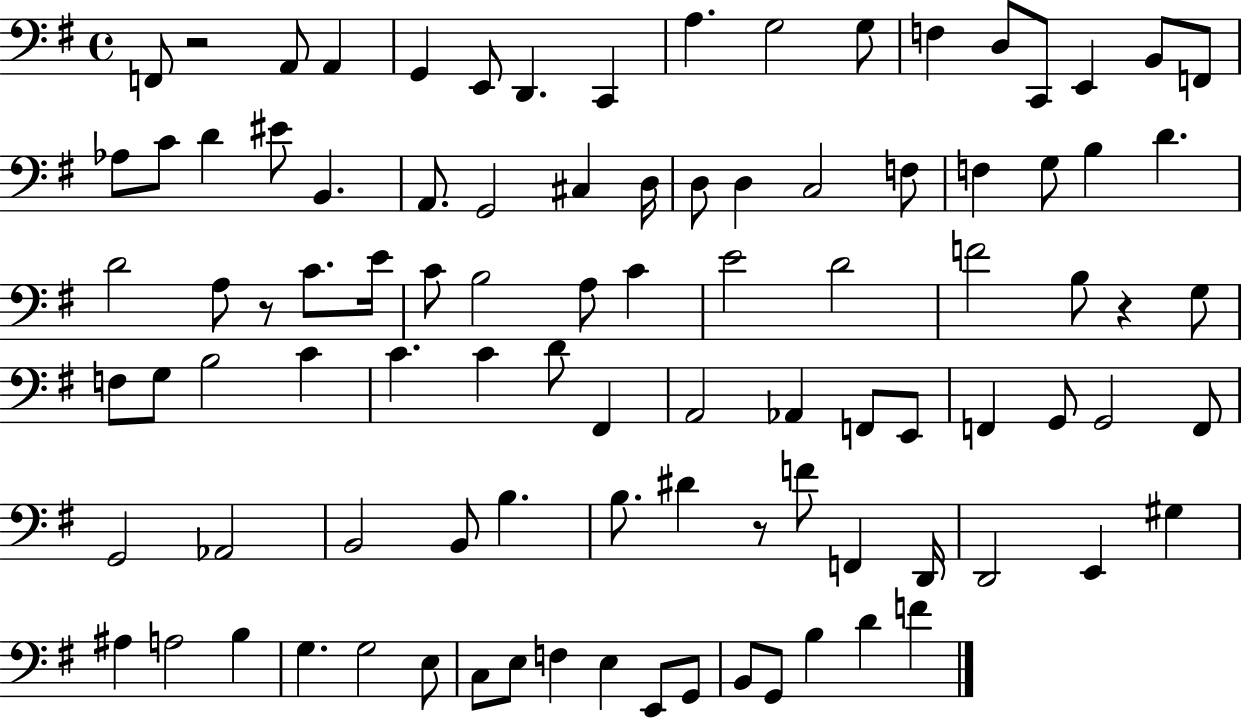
{
  \clef bass
  \time 4/4
  \defaultTimeSignature
  \key g \major
  f,8 r2 a,8 a,4 | g,4 e,8 d,4. c,4 | a4. g2 g8 | f4 d8 c,8 e,4 b,8 f,8 | \break aes8 c'8 d'4 eis'8 b,4. | a,8. g,2 cis4 d16 | d8 d4 c2 f8 | f4 g8 b4 d'4. | \break d'2 a8 r8 c'8. e'16 | c'8 b2 a8 c'4 | e'2 d'2 | f'2 b8 r4 g8 | \break f8 g8 b2 c'4 | c'4. c'4 d'8 fis,4 | a,2 aes,4 f,8 e,8 | f,4 g,8 g,2 f,8 | \break g,2 aes,2 | b,2 b,8 b4. | b8. dis'4 r8 f'8 f,4 d,16 | d,2 e,4 gis4 | \break ais4 a2 b4 | g4. g2 e8 | c8 e8 f4 e4 e,8 g,8 | b,8 g,8 b4 d'4 f'4 | \break \bar "|."
}